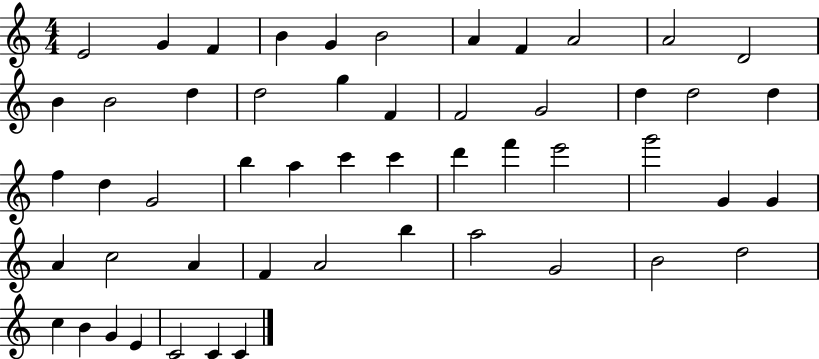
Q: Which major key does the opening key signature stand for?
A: C major